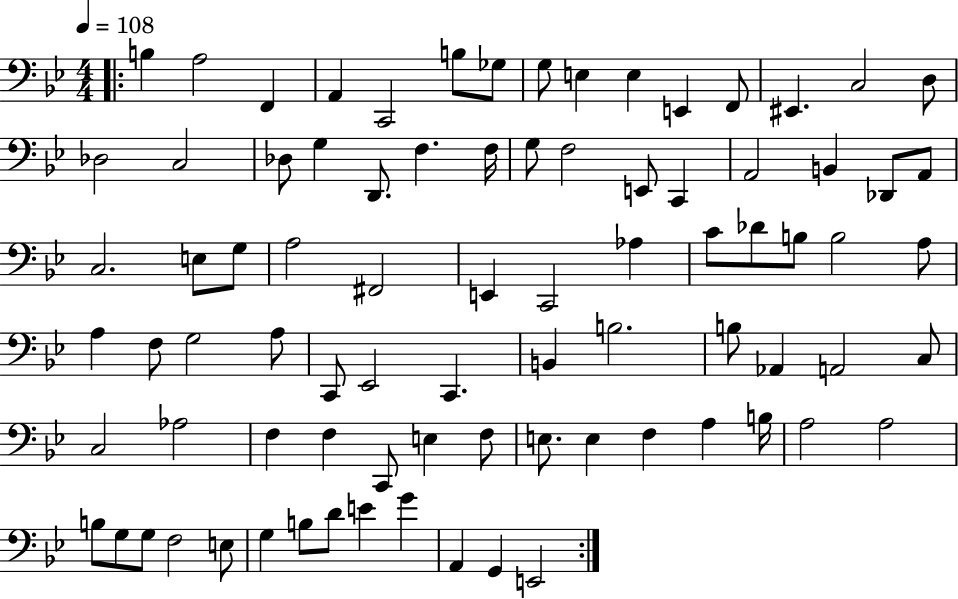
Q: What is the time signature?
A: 4/4